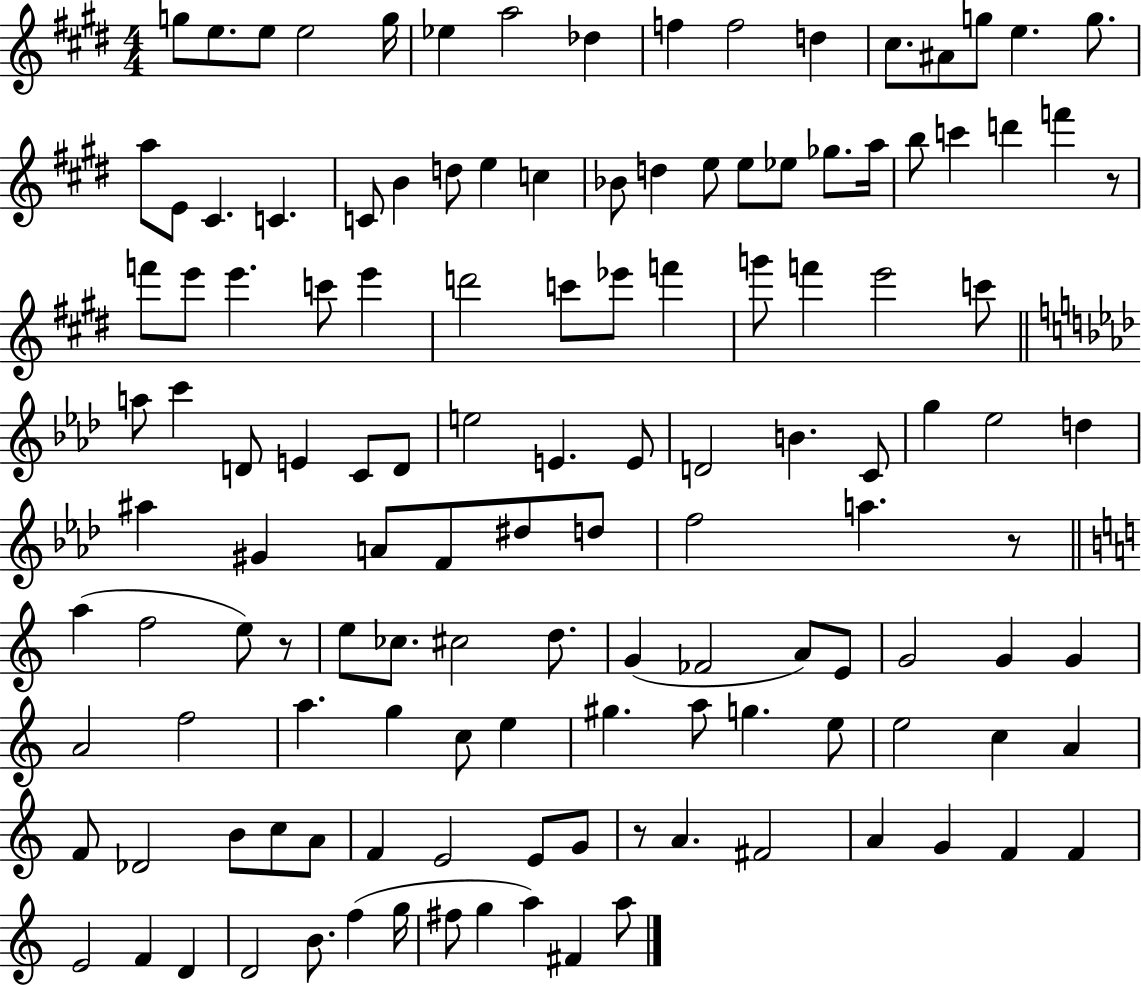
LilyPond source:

{
  \clef treble
  \numericTimeSignature
  \time 4/4
  \key e \major
  g''8 e''8. e''8 e''2 g''16 | ees''4 a''2 des''4 | f''4 f''2 d''4 | cis''8. ais'8 g''8 e''4. g''8. | \break a''8 e'8 cis'4. c'4. | c'8 b'4 d''8 e''4 c''4 | bes'8 d''4 e''8 e''8 ees''8 ges''8. a''16 | b''8 c'''4 d'''4 f'''4 r8 | \break f'''8 e'''8 e'''4. c'''8 e'''4 | d'''2 c'''8 ees'''8 f'''4 | g'''8 f'''4 e'''2 c'''8 | \bar "||" \break \key f \minor a''8 c'''4 d'8 e'4 c'8 d'8 | e''2 e'4. e'8 | d'2 b'4. c'8 | g''4 ees''2 d''4 | \break ais''4 gis'4 a'8 f'8 dis''8 d''8 | f''2 a''4. r8 | \bar "||" \break \key a \minor a''4( f''2 e''8) r8 | e''8 ces''8. cis''2 d''8. | g'4( fes'2 a'8) e'8 | g'2 g'4 g'4 | \break a'2 f''2 | a''4. g''4 c''8 e''4 | gis''4. a''8 g''4. e''8 | e''2 c''4 a'4 | \break f'8 des'2 b'8 c''8 a'8 | f'4 e'2 e'8 g'8 | r8 a'4. fis'2 | a'4 g'4 f'4 f'4 | \break e'2 f'4 d'4 | d'2 b'8. f''4( g''16 | fis''8 g''4 a''4) fis'4 a''8 | \bar "|."
}